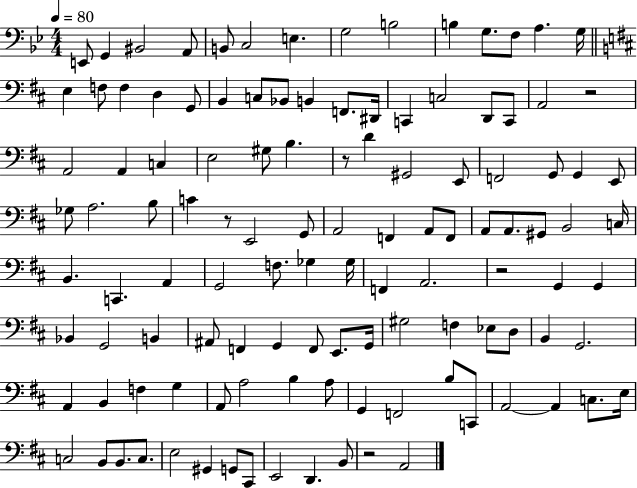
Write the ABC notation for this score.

X:1
T:
M:4/4
L:1/8
Q:1/4=80
K:Bb clef=bass
=E,, G,,2 ^B,,4 A,, | =B,, C,4 =E,3 | G,4 =B,4 | =B,2 G,3/2 F, A,3 G,/2 ||
K:D clef=bass
E,2 =F, =F,2 D,2 G,, | B,,2 =C, _B,, =B,,2 =F,,3/2 ^D,,/2 | =C,,2 =C,4 D,, =C,, | A,,4 z4 |
A,,4 A,,2 =C,2 | E,4 ^G, B,3 | z D2 ^G,,4 E,, | =F,,4 G,, G,,2 E,, |
_G, A,6 B, | =C2 z E,,4 G,, | A,,4 =F,,2 A,, =F,, | A,, A,,3/2 ^G,, B,,4 =C,/2 |
B,,3 =C,,3 A,,2 | G,,4 =F,3/2 _G,2 _G,/2 | =F,,2 A,,6 | z4 G,,2 G,,2 |
_B,,2 G,,4 =B,,2 | ^A,, =F,,2 G,,2 =F,, E,,3/2 G,,/2 | ^G,4 =F,2 _E, D, | B,,2 G,,6 |
A,,2 B,,2 =F,2 G,2 | A,, A,4 B,2 A, | G,,2 =F,,4 B, =C,, | A,,4- A,,2 =C,3/2 E,/2 |
=C,4 B,, B,,3/2 =C,3/2 | E,4 ^G,,2 =G,, C,, | E,,4 D,,3 B,, | z4 A,,4 |]